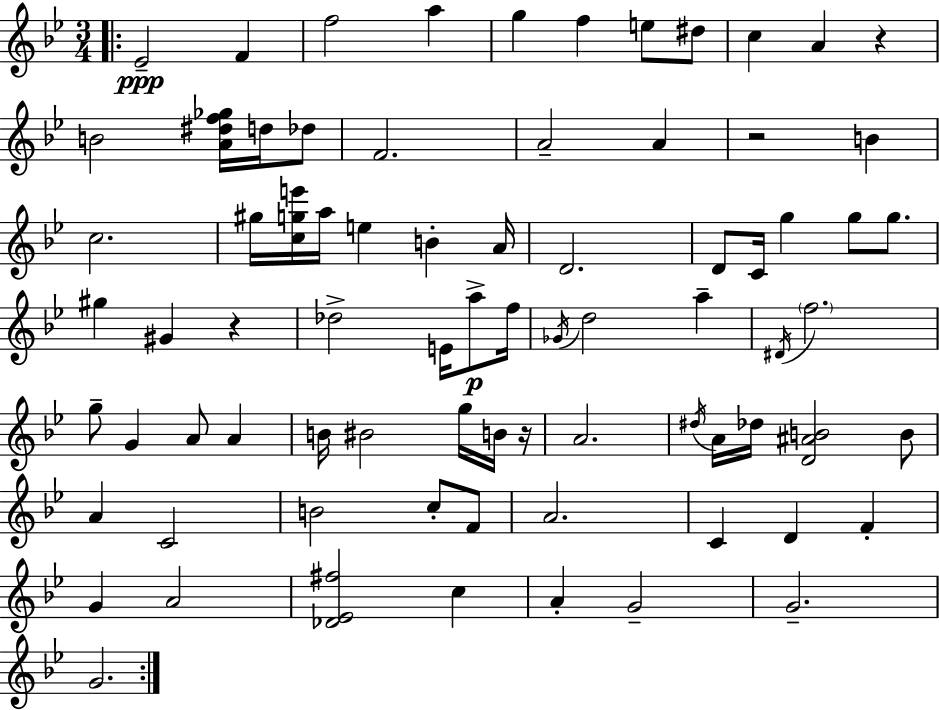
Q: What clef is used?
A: treble